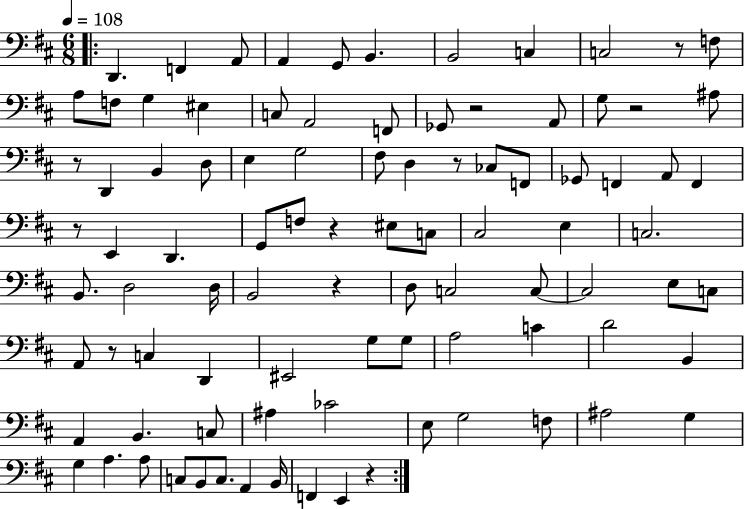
{
  \clef bass
  \numericTimeSignature
  \time 6/8
  \key d \major
  \tempo 4 = 108
  \repeat volta 2 { \bar ".|:" d,4. f,4 a,8 | a,4 g,8 b,4. | b,2 c4 | c2 r8 f8 | \break a8 f8 g4 eis4 | c8 a,2 f,8 | ges,8 r2 a,8 | g8 r2 ais8 | \break r8 d,4 b,4 d8 | e4 g2 | fis8 d4 r8 ces8 f,8 | ges,8 f,4 a,8 f,4 | \break r8 e,4 d,4. | g,8 f8 r4 eis8 c8 | cis2 e4 | c2. | \break b,8. d2 d16 | b,2 r4 | d8 c2 c8~ | c2 e8 c8 | \break a,8 r8 c4 d,4 | eis,2 g8 g8 | a2 c'4 | d'2 b,4 | \break a,4 b,4. c8 | ais4 ces'2 | e8 g2 f8 | ais2 g4 | \break g4 a4. a8 | c8 b,8 c8. a,4 b,16 | f,4 e,4 r4 | }
}